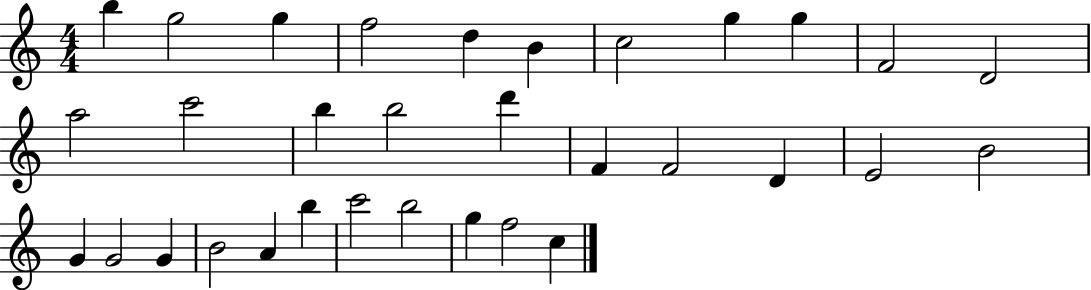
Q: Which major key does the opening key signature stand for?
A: C major